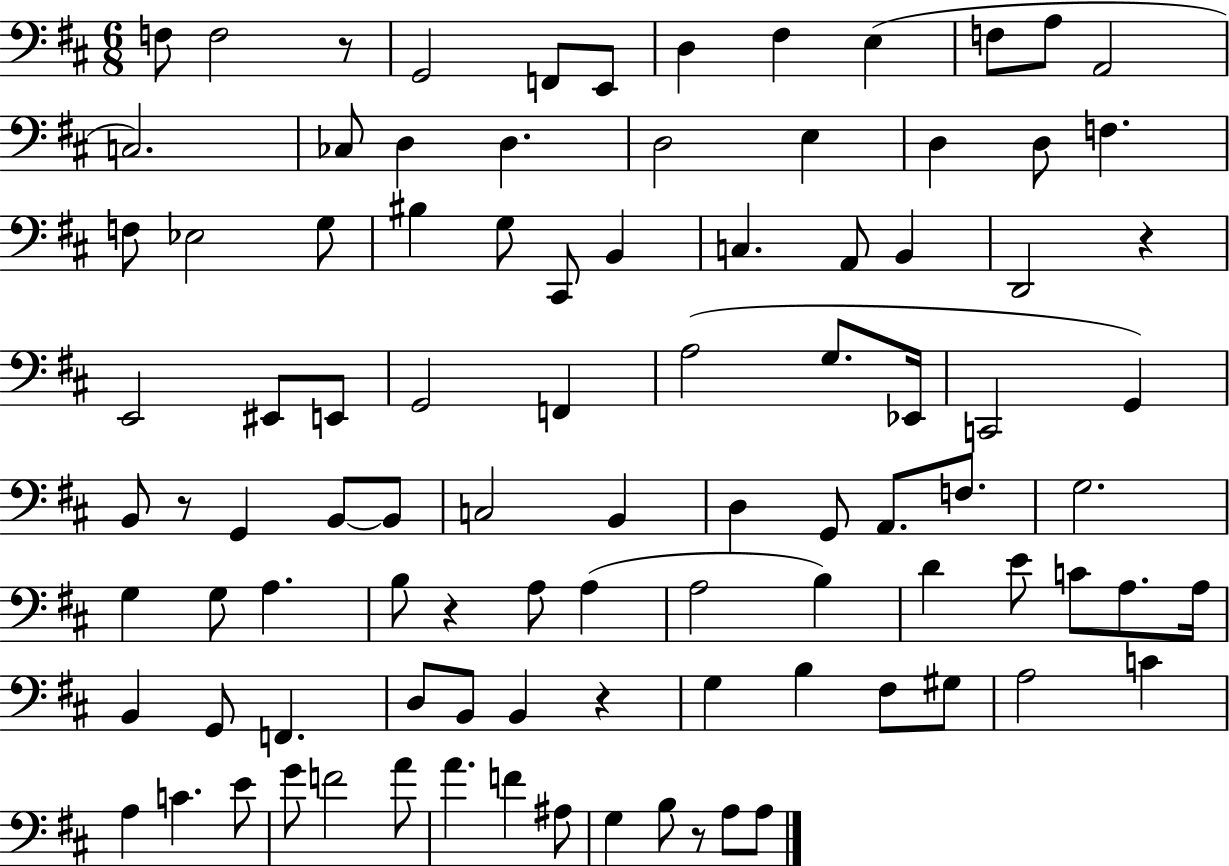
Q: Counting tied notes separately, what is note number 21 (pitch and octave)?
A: F3